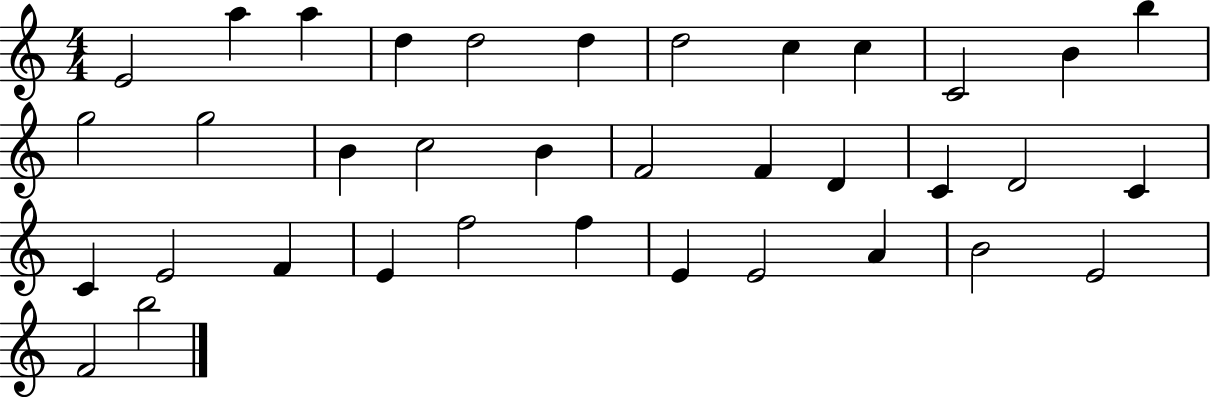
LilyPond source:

{
  \clef treble
  \numericTimeSignature
  \time 4/4
  \key c \major
  e'2 a''4 a''4 | d''4 d''2 d''4 | d''2 c''4 c''4 | c'2 b'4 b''4 | \break g''2 g''2 | b'4 c''2 b'4 | f'2 f'4 d'4 | c'4 d'2 c'4 | \break c'4 e'2 f'4 | e'4 f''2 f''4 | e'4 e'2 a'4 | b'2 e'2 | \break f'2 b''2 | \bar "|."
}